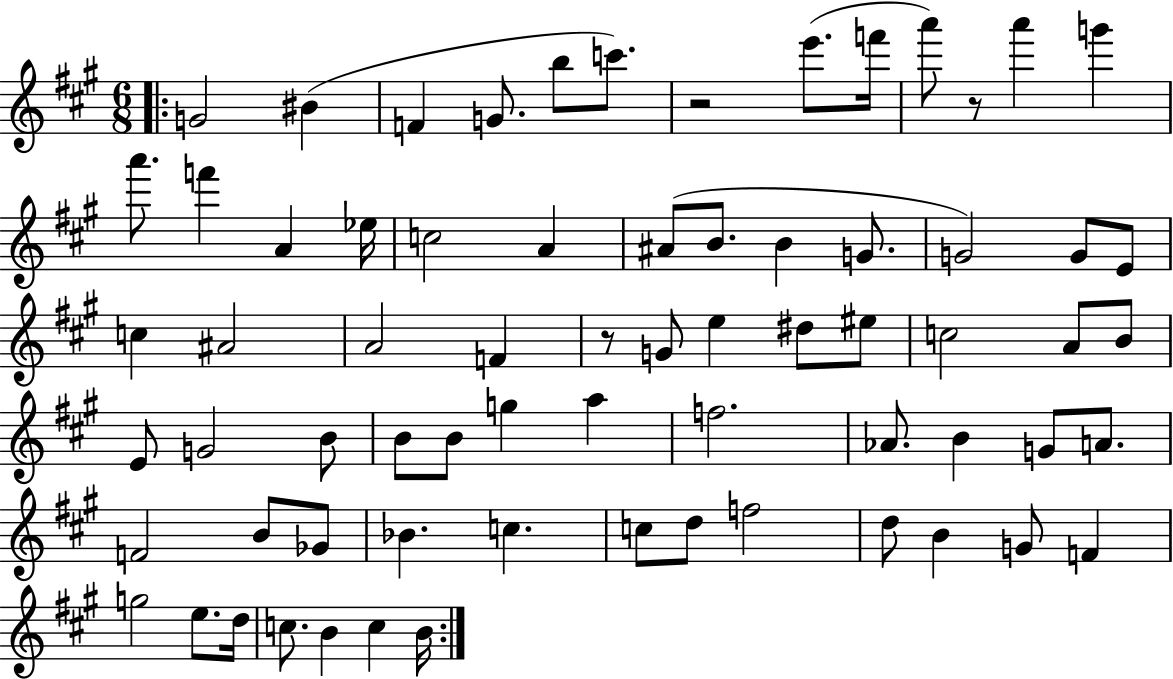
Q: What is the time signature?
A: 6/8